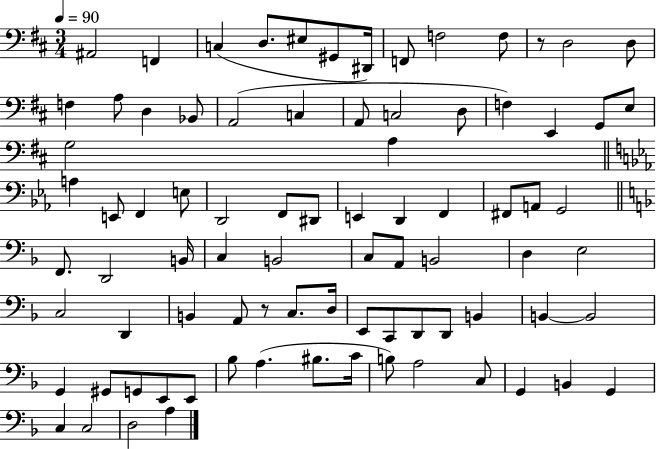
X:1
T:
M:3/4
L:1/8
Q:1/4=90
K:D clef=bass
^A,,4 =F,,2 | (=C,2 D,3/2 ^E, ^G,, ^D,,/2) | =F,, =F,4 =F, | z D,4 D, |
=F,2 A, D,2 _B,, | (A,,4 =C,2 | A,, =C,4 D, | =F,2) E,,2 G,, E, |
G,4 A,2 ||
K:Cm clef=bass
=A,2 =E,, F,,2 =E, | D,,4 F,, ^D,, | =E,,2 D,,2 F,,2 | ^F,, =A,, G,,4 ||
K:Dm clef=bass
F,,3/2 D,,4 =B,,/2 | C,2 =B,,4 | C, A,, =B,,4 | D,2 E,4 |
C,4 D,,2 | =B,,2 A,, z C,3/2 D,/2 | E,, C,, D,, D,, =B,,2 | =B,,2- =B,,4 |
G,,2 ^G,, =G,, E,, E,, | B, (A,3 ^B,3/2 C/2 | =B,) A,4 C, | G,,2 =B,,2 G,,2 |
C,2 C,4 | D,4 A,2 |]